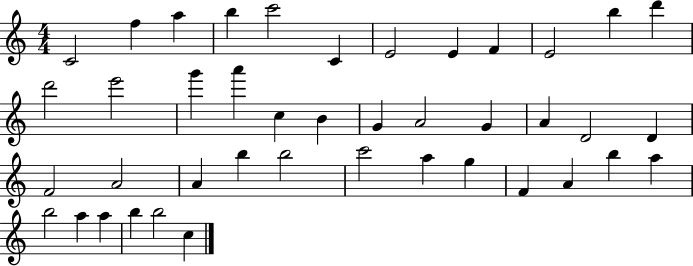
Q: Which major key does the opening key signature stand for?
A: C major